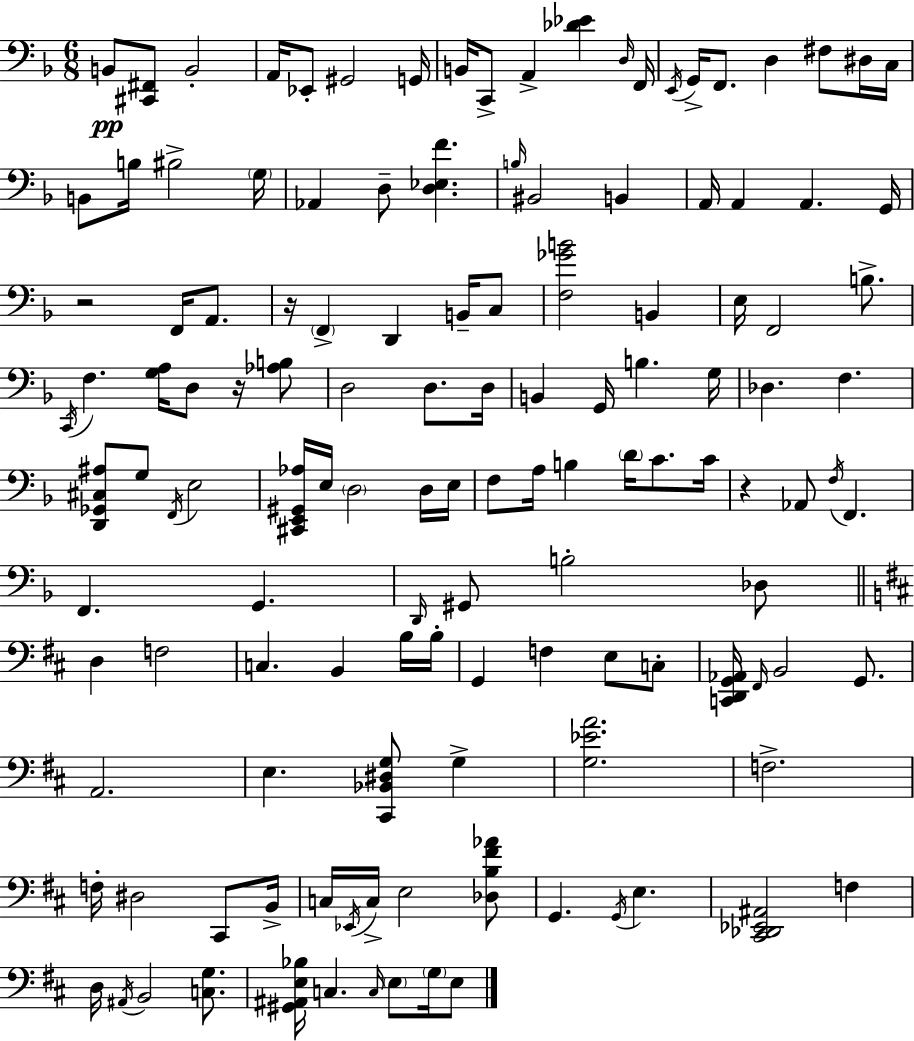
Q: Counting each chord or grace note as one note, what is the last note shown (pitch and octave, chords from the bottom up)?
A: E3